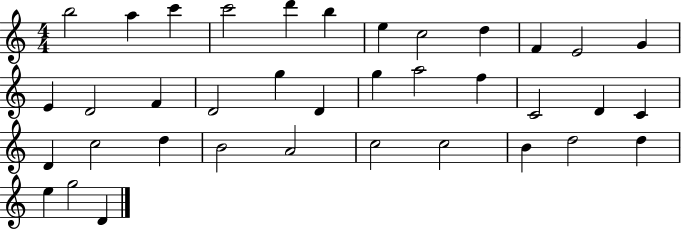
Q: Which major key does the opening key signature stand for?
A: C major